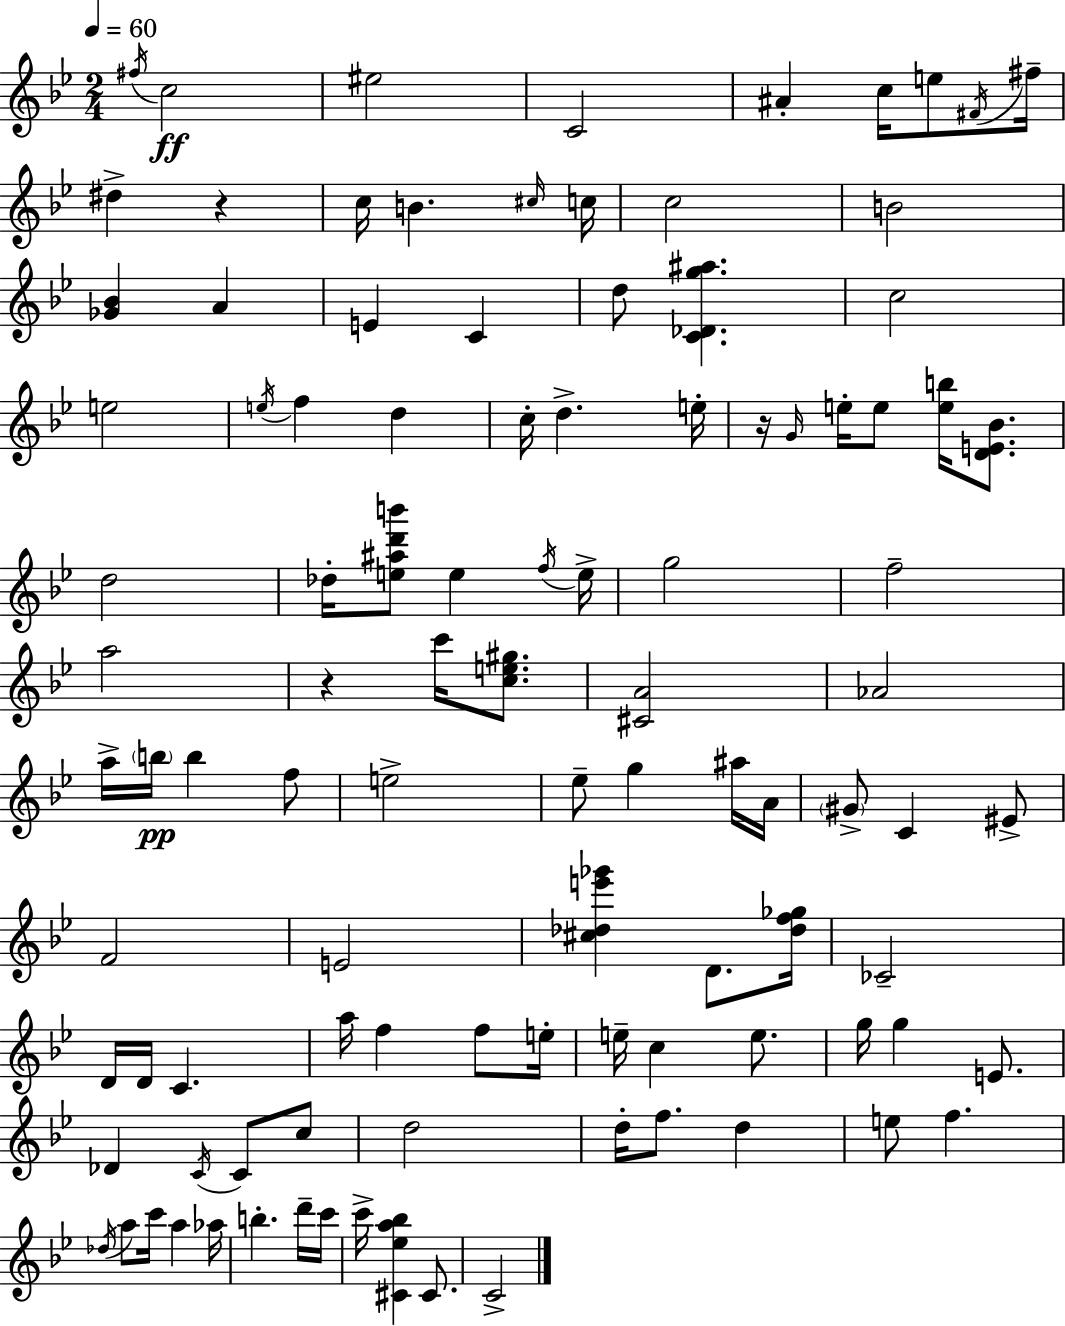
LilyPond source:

{
  \clef treble
  \numericTimeSignature
  \time 2/4
  \key g \minor
  \tempo 4 = 60
  \acciaccatura { fis''16 }\ff c''2 | eis''2 | c'2 | ais'4-. c''16 e''8 \acciaccatura { fis'16 } fis''16-- | \break dis''4-> r4 | c''16 b'4. \grace { cis''16 } c''16 | c''2 | b'2 | \break <ges' bes'>4 a'4 | e'4 c'4 | d''8 <c' des' g'' ais''>4. | c''2 | \break e''2 | \acciaccatura { e''16 } f''4 d''4 | c''16-. d''4.-> e''16-. | r16 \grace { g'16 } e''16-. e''8 <e'' b''>16 <d' e' bes'>8. | \break d''2 | des''16-. <e'' ais'' d''' b'''>8 e''4 \acciaccatura { f''16 } e''16-> | g''2 | f''2-- | \break a''2 | r4 c'''16 <c'' e'' gis''>8. | <cis' a'>2 | aes'2 | \break a''16-> \parenthesize b''16\pp b''4 f''8 | e''2-> | ees''8-- g''4 ais''16 a'16 | \parenthesize gis'8-> c'4 eis'8-> | \break f'2 | e'2 | <cis'' des'' e''' ges'''>4 d'8. <des'' f'' ges''>16 | ces'2-- | \break d'16 d'16 c'4. | a''16 f''4 f''8 e''16-. | e''16-- c''4 e''8. | g''16 g''4 e'8. | \break des'4 \acciaccatura { c'16 } c'8 c''8 | d''2 | d''16-. f''8. d''4 | e''8 f''4. | \break \acciaccatura { des''16 } a''8 c'''16 a''4 aes''16 | b''4.-. d'''16-- c'''16 | c'''16-> <cis' ees'' a'' bes''>4 cis'8. | c'2-> | \break \bar "|."
}